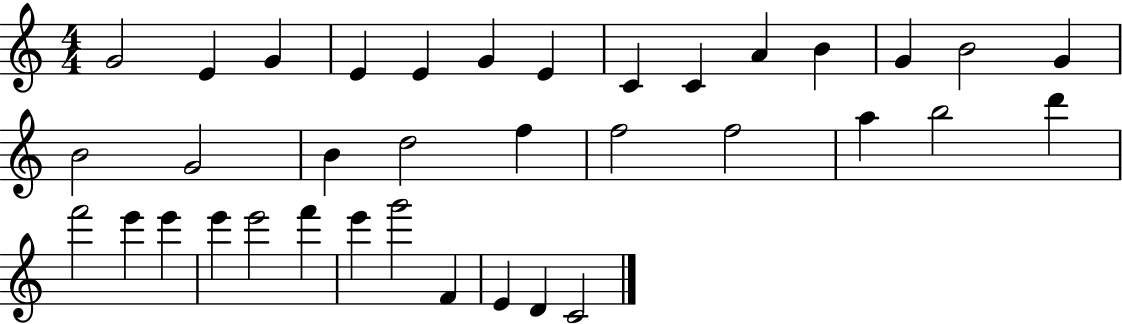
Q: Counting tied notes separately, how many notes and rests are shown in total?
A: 36